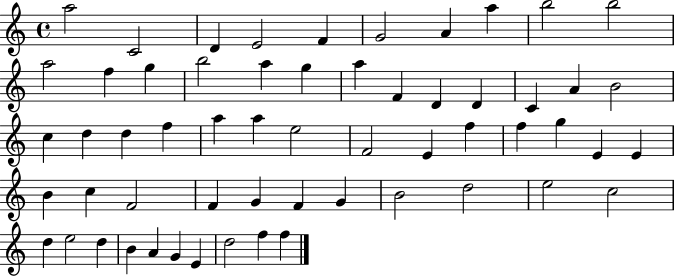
{
  \clef treble
  \time 4/4
  \defaultTimeSignature
  \key c \major
  a''2 c'2 | d'4 e'2 f'4 | g'2 a'4 a''4 | b''2 b''2 | \break a''2 f''4 g''4 | b''2 a''4 g''4 | a''4 f'4 d'4 d'4 | c'4 a'4 b'2 | \break c''4 d''4 d''4 f''4 | a''4 a''4 e''2 | f'2 e'4 f''4 | f''4 g''4 e'4 e'4 | \break b'4 c''4 f'2 | f'4 g'4 f'4 g'4 | b'2 d''2 | e''2 c''2 | \break d''4 e''2 d''4 | b'4 a'4 g'4 e'4 | d''2 f''4 f''4 | \bar "|."
}